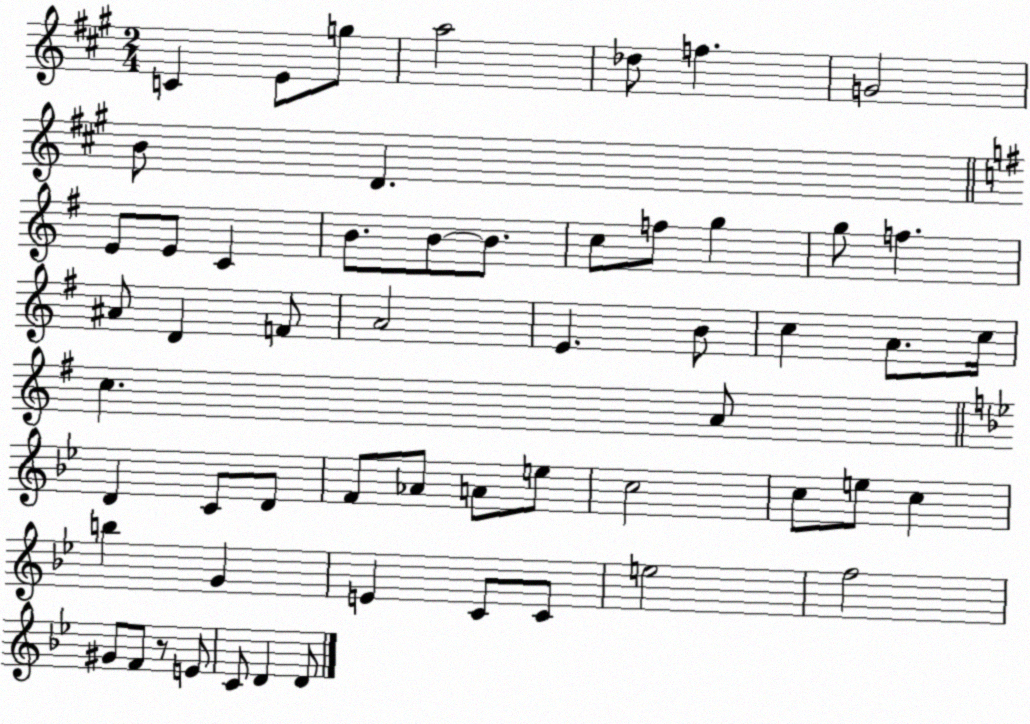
X:1
T:
M:2/4
L:1/8
K:A
=C2 E =g | a4 | _d =f3 | =G4 |
B D3 ||
K:Em
E E C2 | B3/2 B- B3/2 | c =f g2 | g =f3 |
^A D2 =F | A4 | E3 B | c2 A3/2 c/2 |
c3 A ||
K:Bb
D2 C D | F _A =A =e | c4 | c =e c2 |
=b2 G2 | =E2 C C | =e4 | f4 |
^G F z =E | C D2 D |]